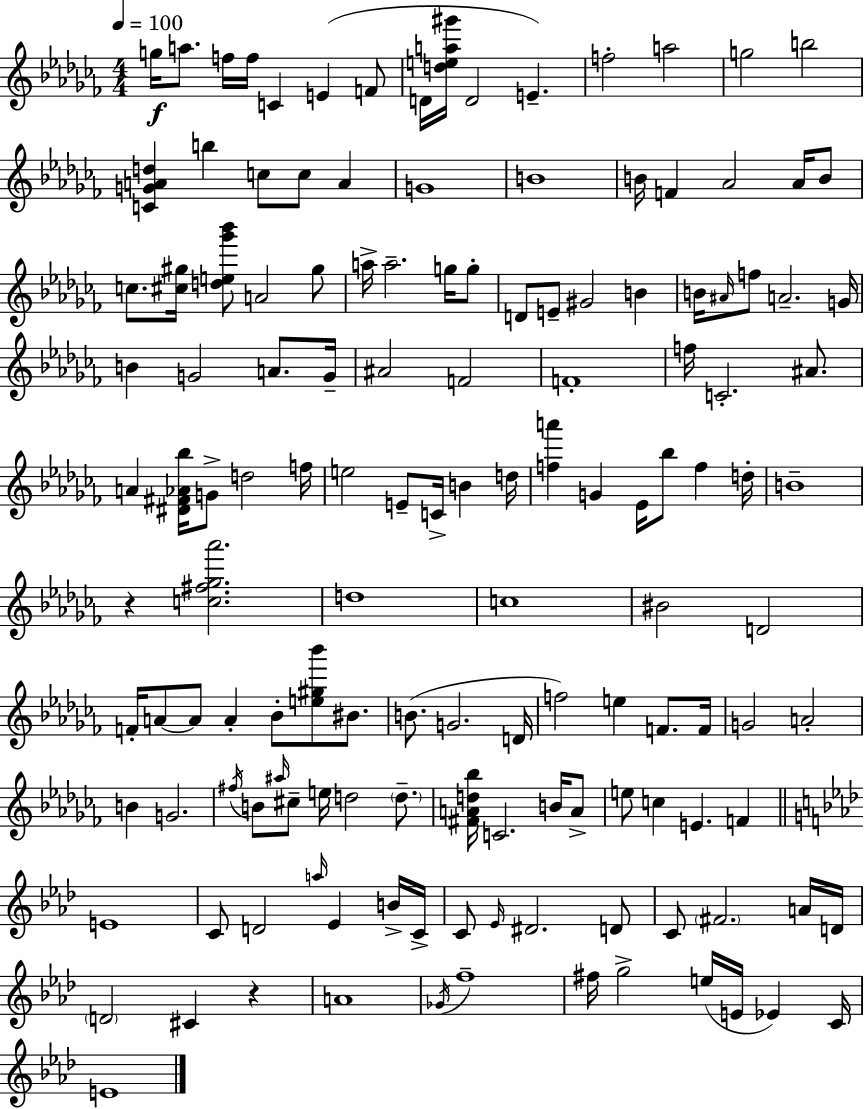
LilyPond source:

{
  \clef treble
  \numericTimeSignature
  \time 4/4
  \key aes \minor
  \tempo 4 = 100
  g''16\f a''8. f''16 f''16 c'4 e'4( f'8 | d'16 <d'' e'' a'' gis'''>16 d'2 e'4.--) | f''2-. a''2 | g''2 b''2 | \break <c' g' a' d''>4 b''4 c''8 c''8 a'4 | g'1 | b'1 | b'16 f'4 aes'2 aes'16 b'8 | \break c''8. <cis'' gis''>16 <d'' e'' ges''' bes'''>8 a'2 gis''8 | a''16-> a''2.-- g''16 g''8-. | d'8 e'8-- gis'2 b'4 | b'16 \grace { ais'16 } f''8 a'2.-- g'16 | \break b'4 g'2 a'8. g'16-- | ais'2 f'2 | f'1-. | f''16 c'2.-. ais'8. | \break a'4 <dis' fis' aes' bes''>16 g'8-> d''2 f''16 | e''2 e'8-- c'16-> b'4 d''16 | <f'' a'''>4 g'4 ees'16 bes''8 f''4 d''16-. | b'1-- | \break r4 <c'' fis'' ges'' aes'''>2. | d''1 | c''1 | bis'2 d'2 | \break f'16-. a'8~ a'8 a'4-. bes'8-. <e'' gis'' bes'''>8 bis'8. | b'8.( g'2. d'16 | f''2) e''4 f'8. f'16 | g'2 a'2-. | \break b'4 g'2. | \acciaccatura { fis''16 } b'8 \grace { ais''16 } cis''8-- e''16 d''2 \parenthesize d''8.-- | <fis' a' d'' bes''>16 c'2. b'16 a'8-> | e''8 c''4 e'4. f'4 | \break \bar "||" \break \key aes \major e'1 | c'8 d'2 \grace { a''16 } ees'4 b'16-> c'16-> | c'8 \grace { ees'16 } dis'2. d'8 | c'8 \parenthesize fis'2. a'16 d'16 | \break \parenthesize d'2 cis'4 r4 | a'1 | \acciaccatura { ges'16 } f''1-- | fis''16 g''2-> e''16( e'16 ees'4) c'16 | \break e'1 | \bar "|."
}